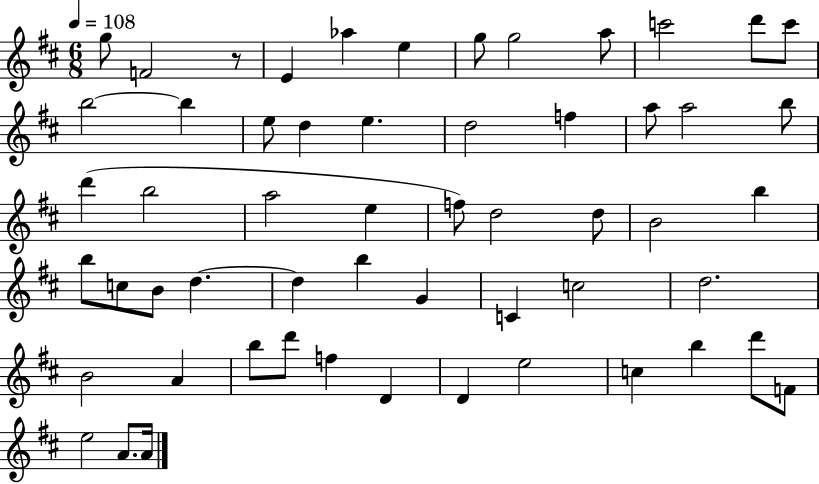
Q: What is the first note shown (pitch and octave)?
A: G5